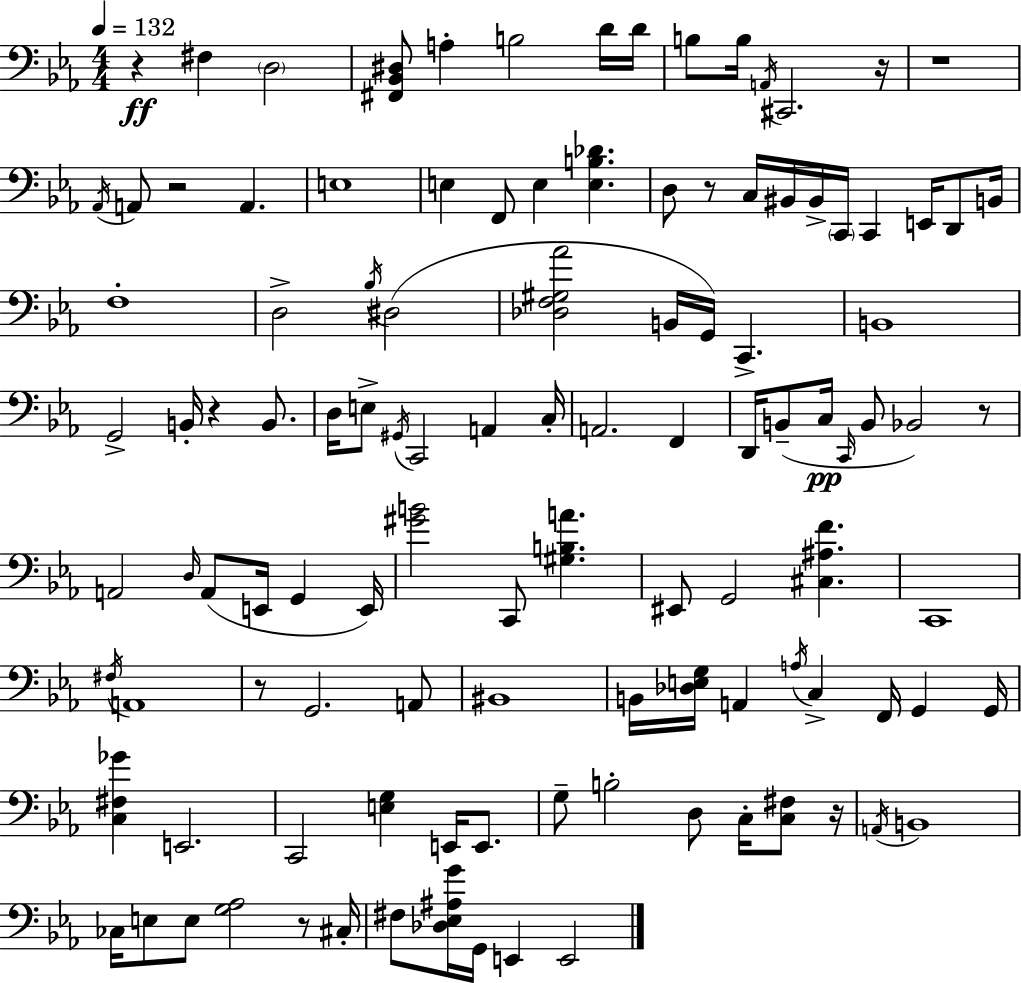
{
  \clef bass
  \numericTimeSignature
  \time 4/4
  \key c \minor
  \tempo 4 = 132
  r4\ff fis4 \parenthesize d2 | <fis, bes, dis>8 a4-. b2 d'16 d'16 | b8 b16 \acciaccatura { a,16 } cis,2. r16 | r1 | \break \acciaccatura { aes,16 } a,8 r2 a,4. | e1 | e4 f,8 e4 <e b des'>4. | d8 r8 c16 bis,16 bis,16-> \parenthesize c,16 c,4 e,16 d,8 b,16 | \break f1-. | d2-> \acciaccatura { bes16 } dis2( | <des f gis aes'>2 b,16 g,16) c,4.-> | b,1 | \break g,2-> b,16-. r4 b,8. | d16 e8-> \acciaccatura { gis,16 } c,2 a,4 c16-. | a,2. f,4 | d,16 b,8--( c16\pp \grace { c,16 } b,8 bes,2) r8 | \break a,2 \grace { d16 }( a,8 e,16 g,4 e,16) | <gis' b'>2 c,8 <gis b a'>4. | eis,8 g,2 <cis ais f'>4. | c,1 | \break \acciaccatura { fis16 } a,1 | r8 g,2. a,8 | bis,1 | b,16 <des e g>16 a,4 \acciaccatura { a16 } c4-> f,16 g,4 g,16 | \break <c fis ges'>4 e,2. | c,2 <e g>4 e,16 e,8. | g8-- b2-. d8 c16-. <c fis>8 r16 | \acciaccatura { a,16 } b,1 | \break ces16 e8 e8 <g aes>2 r8 cis16-. | fis8 <des ees ais g'>16 g,16 e,4 e,2 | \bar "|."
}